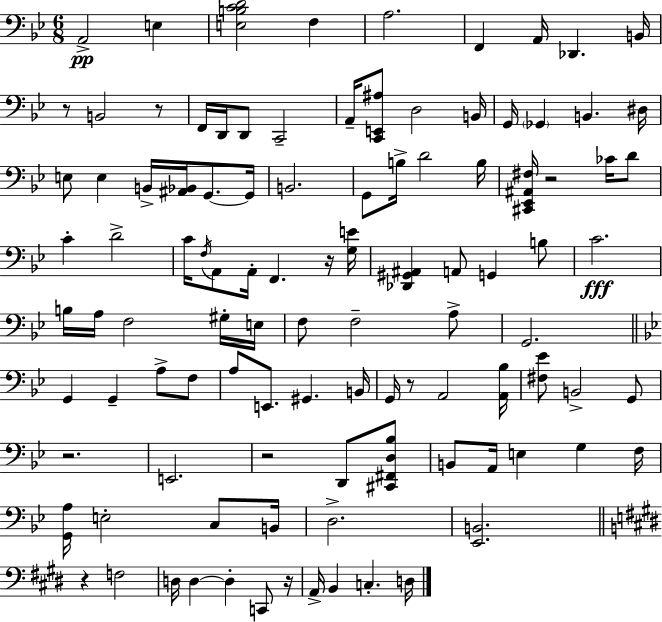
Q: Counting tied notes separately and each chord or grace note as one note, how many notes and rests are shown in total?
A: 104